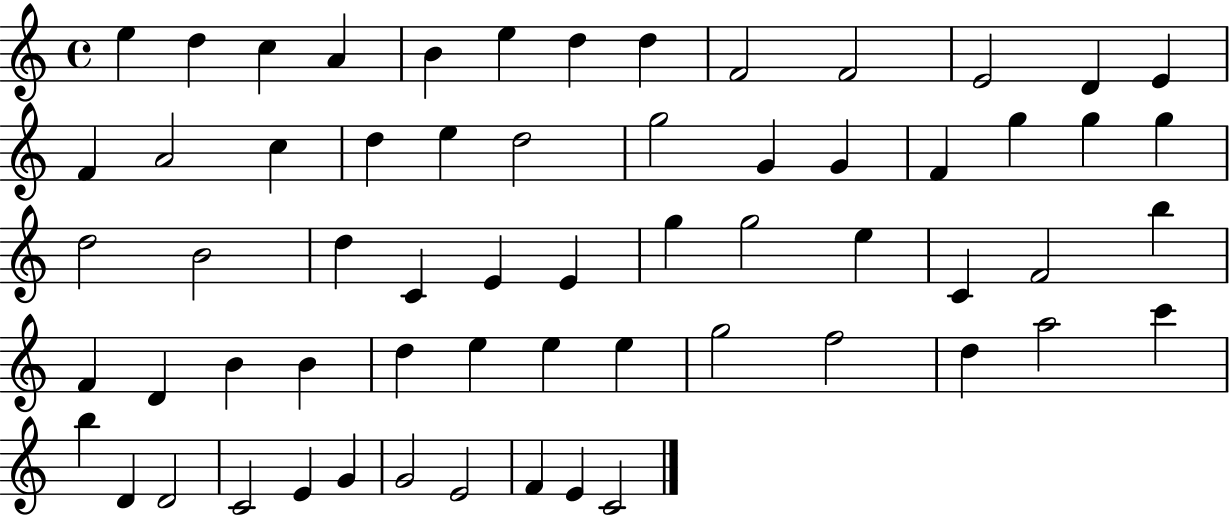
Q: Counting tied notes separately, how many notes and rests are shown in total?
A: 62